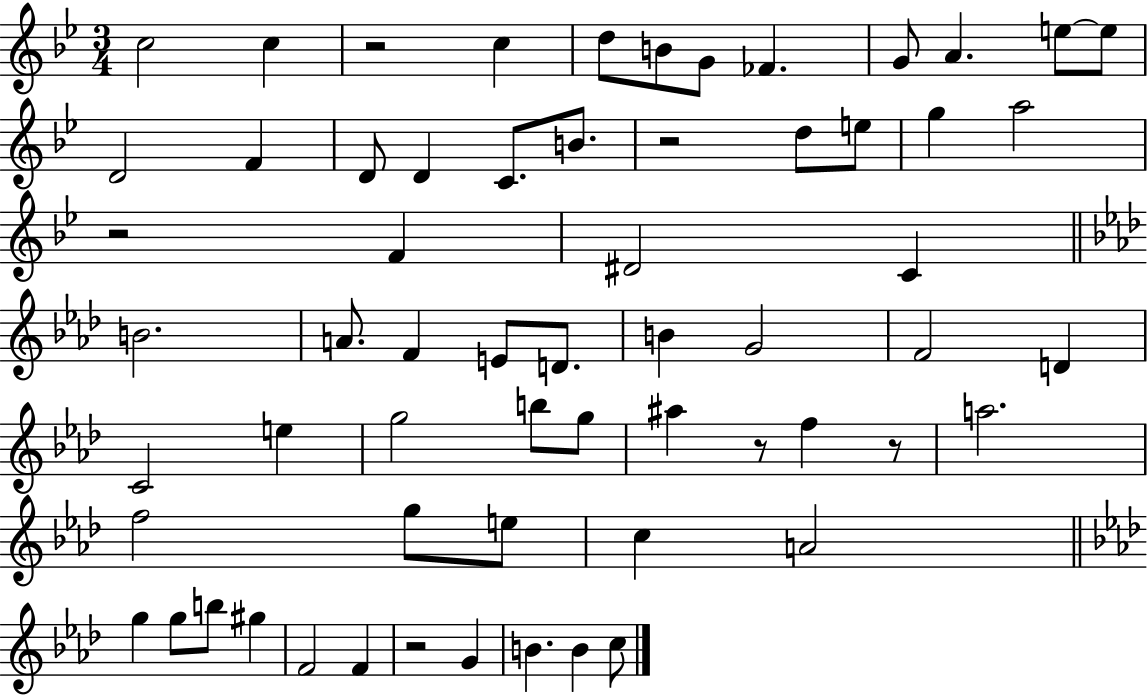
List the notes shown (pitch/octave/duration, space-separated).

C5/h C5/q R/h C5/q D5/e B4/e G4/e Fb4/q. G4/e A4/q. E5/e E5/e D4/h F4/q D4/e D4/q C4/e. B4/e. R/h D5/e E5/e G5/q A5/h R/h F4/q D#4/h C4/q B4/h. A4/e. F4/q E4/e D4/e. B4/q G4/h F4/h D4/q C4/h E5/q G5/h B5/e G5/e A#5/q R/e F5/q R/e A5/h. F5/h G5/e E5/e C5/q A4/h G5/q G5/e B5/e G#5/q F4/h F4/q R/h G4/q B4/q. B4/q C5/e